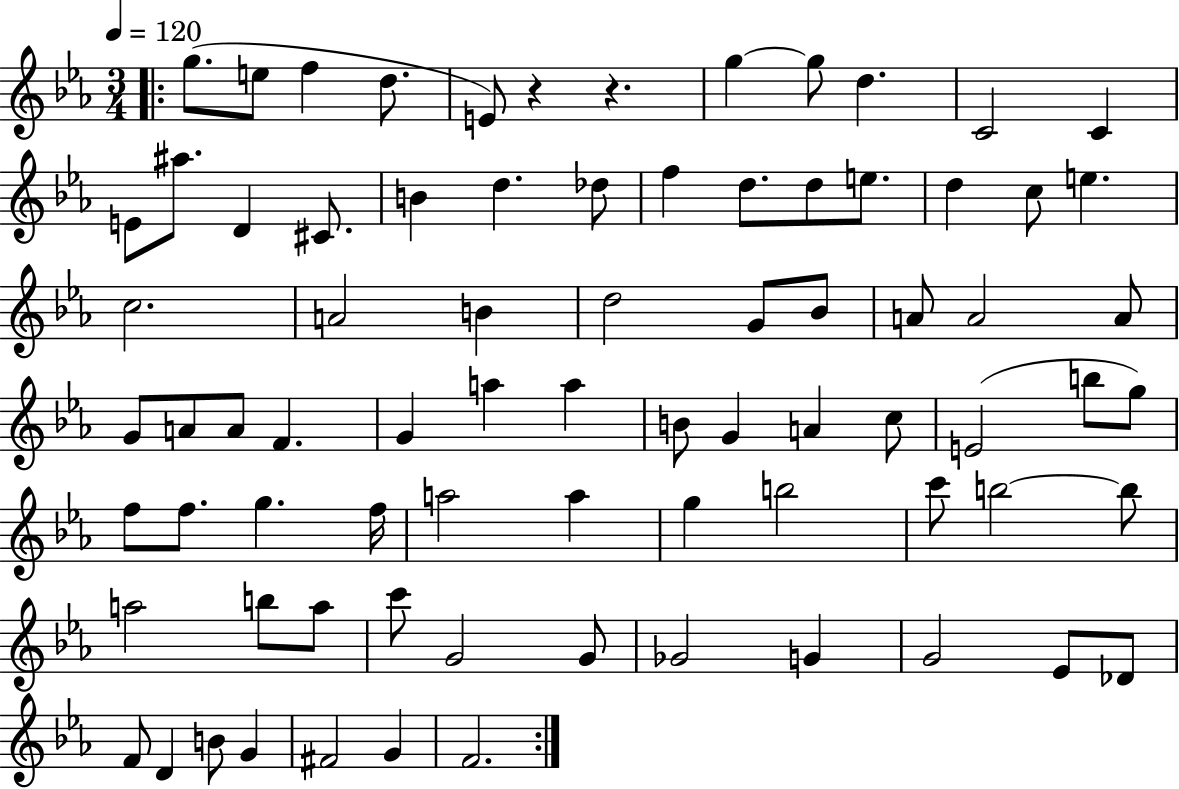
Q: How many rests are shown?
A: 2